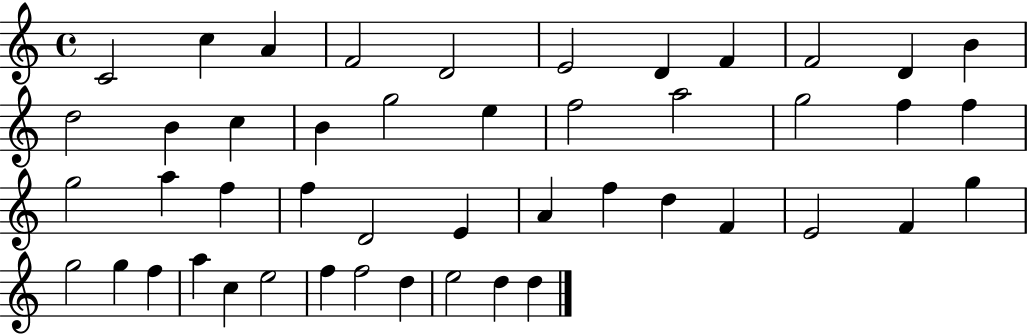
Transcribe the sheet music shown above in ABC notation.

X:1
T:
M:C
L:1/8
K:C
C4 c2 A2 | F4 D4 | E4 D2 F2 | F4 D2 B2 |
d4 B2 c2 | B2 g4 e2 | f4 a4 | g4 f2 f2 |
g4 a2 f2 | f2 D4 E2 | A2 f2 d2 F2 | E4 F2 g2 |
g4 g2 f2 | a2 c2 e4 | f2 f4 d2 | e4 d2 d2 |]